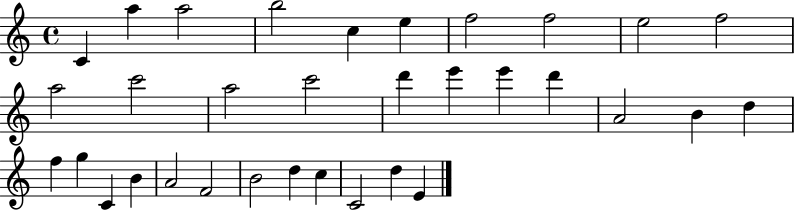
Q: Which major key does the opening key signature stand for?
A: C major